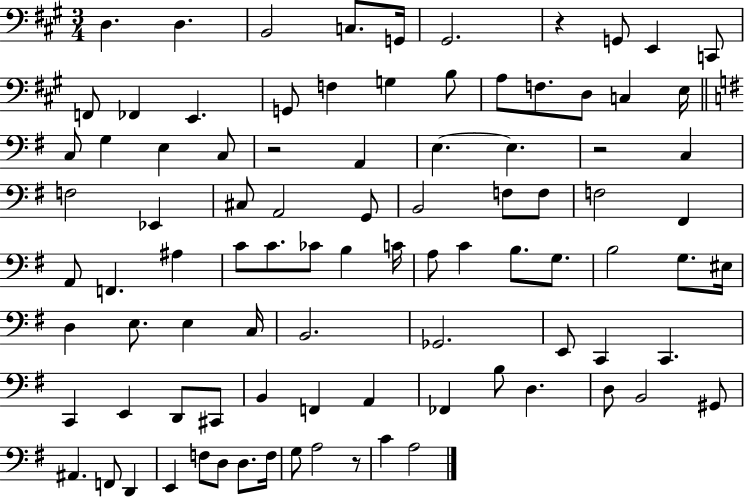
D3/q. D3/q. B2/h C3/e. G2/s G#2/h. R/q G2/e E2/q C2/e F2/e Fb2/q E2/q. G2/e F3/q G3/q B3/e A3/e F3/e. D3/e C3/q E3/s C3/e G3/q E3/q C3/e R/h A2/q E3/q. E3/q. R/h C3/q F3/h Eb2/q C#3/e A2/h G2/e B2/h F3/e F3/e F3/h F#2/q A2/e F2/q. A#3/q C4/e C4/e. Cb4/e B3/q C4/s A3/e C4/q B3/e. G3/e. B3/h G3/e. E#3/s D3/q E3/e. E3/q C3/s B2/h. Gb2/h. E2/e C2/q C2/q. C2/q E2/q D2/e C#2/e B2/q F2/q A2/q Fb2/q B3/e D3/q. D3/e B2/h G#2/e A#2/q. F2/e D2/q E2/q F3/e D3/e D3/e. F3/s G3/e A3/h R/e C4/q A3/h